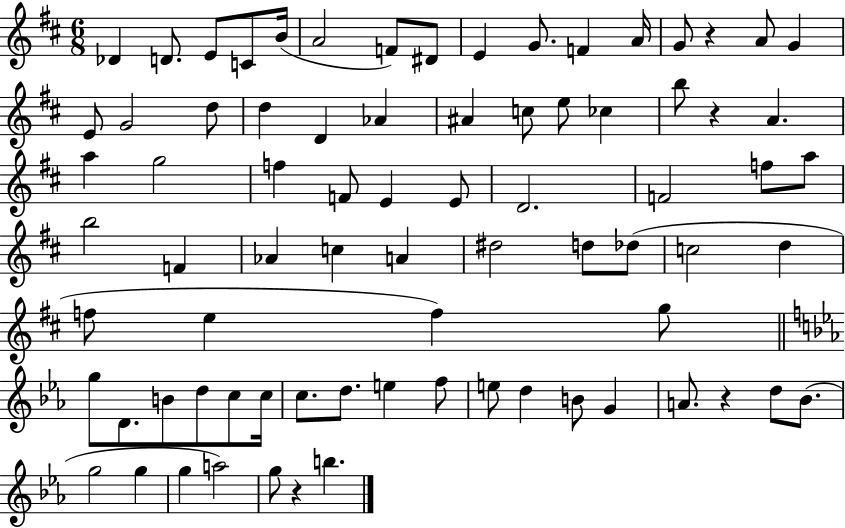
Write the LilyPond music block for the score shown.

{
  \clef treble
  \numericTimeSignature
  \time 6/8
  \key d \major
  des'4 d'8. e'8 c'8 b'16( | a'2 f'8) dis'8 | e'4 g'8. f'4 a'16 | g'8 r4 a'8 g'4 | \break e'8 g'2 d''8 | d''4 d'4 aes'4 | ais'4 c''8 e''8 ces''4 | b''8 r4 a'4. | \break a''4 g''2 | f''4 f'8 e'4 e'8 | d'2. | f'2 f''8 a''8 | \break b''2 f'4 | aes'4 c''4 a'4 | dis''2 d''8 des''8( | c''2 d''4 | \break f''8 e''4 f''4) g''8 | \bar "||" \break \key c \minor g''8 d'8. b'8 d''8 c''8 c''16 | c''8. d''8. e''4 f''8 | e''8 d''4 b'8 g'4 | a'8. r4 d''8 bes'8.( | \break g''2 g''4 | g''4 a''2) | g''8 r4 b''4. | \bar "|."
}